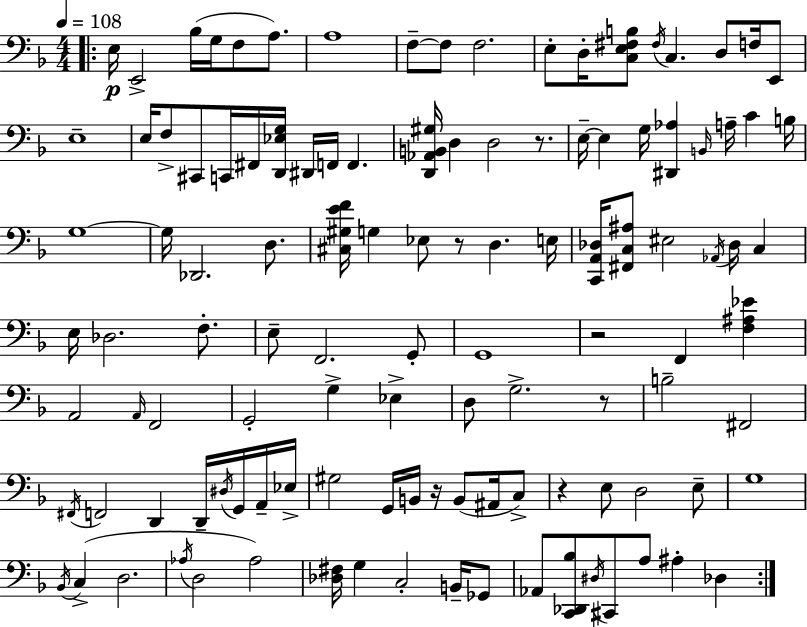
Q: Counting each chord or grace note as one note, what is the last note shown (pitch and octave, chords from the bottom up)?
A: Db3